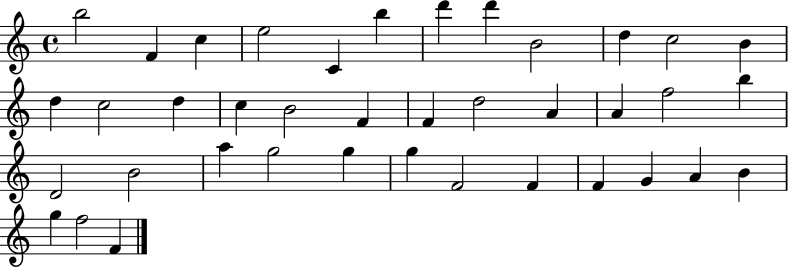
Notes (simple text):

B5/h F4/q C5/q E5/h C4/q B5/q D6/q D6/q B4/h D5/q C5/h B4/q D5/q C5/h D5/q C5/q B4/h F4/q F4/q D5/h A4/q A4/q F5/h B5/q D4/h B4/h A5/q G5/h G5/q G5/q F4/h F4/q F4/q G4/q A4/q B4/q G5/q F5/h F4/q